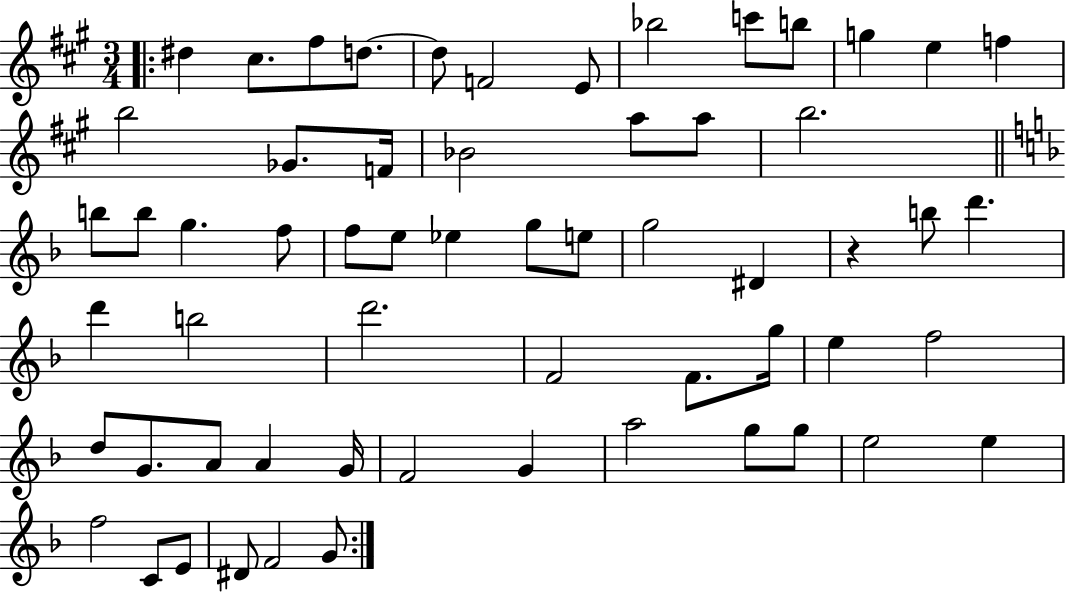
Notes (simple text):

D#5/q C#5/e. F#5/e D5/e. D5/e F4/h E4/e Bb5/h C6/e B5/e G5/q E5/q F5/q B5/h Gb4/e. F4/s Bb4/h A5/e A5/e B5/h. B5/e B5/e G5/q. F5/e F5/e E5/e Eb5/q G5/e E5/e G5/h D#4/q R/q B5/e D6/q. D6/q B5/h D6/h. F4/h F4/e. G5/s E5/q F5/h D5/e G4/e. A4/e A4/q G4/s F4/h G4/q A5/h G5/e G5/e E5/h E5/q F5/h C4/e E4/e D#4/e F4/h G4/e